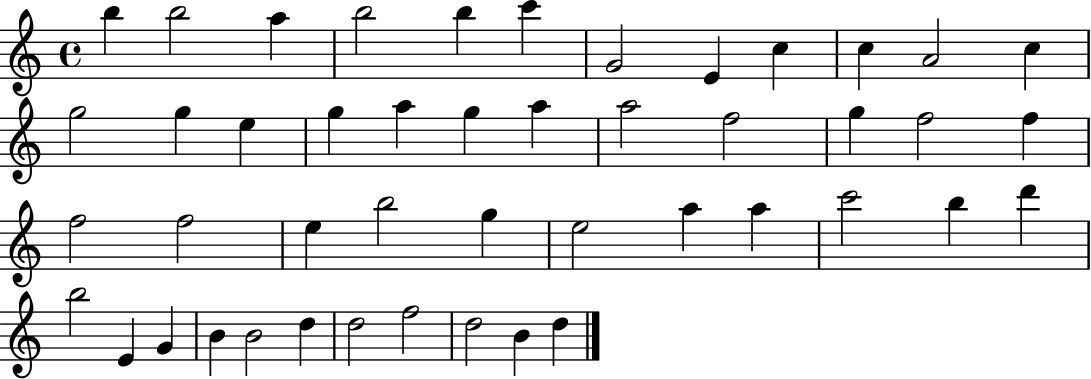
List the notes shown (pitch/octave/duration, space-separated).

B5/q B5/h A5/q B5/h B5/q C6/q G4/h E4/q C5/q C5/q A4/h C5/q G5/h G5/q E5/q G5/q A5/q G5/q A5/q A5/h F5/h G5/q F5/h F5/q F5/h F5/h E5/q B5/h G5/q E5/h A5/q A5/q C6/h B5/q D6/q B5/h E4/q G4/q B4/q B4/h D5/q D5/h F5/h D5/h B4/q D5/q